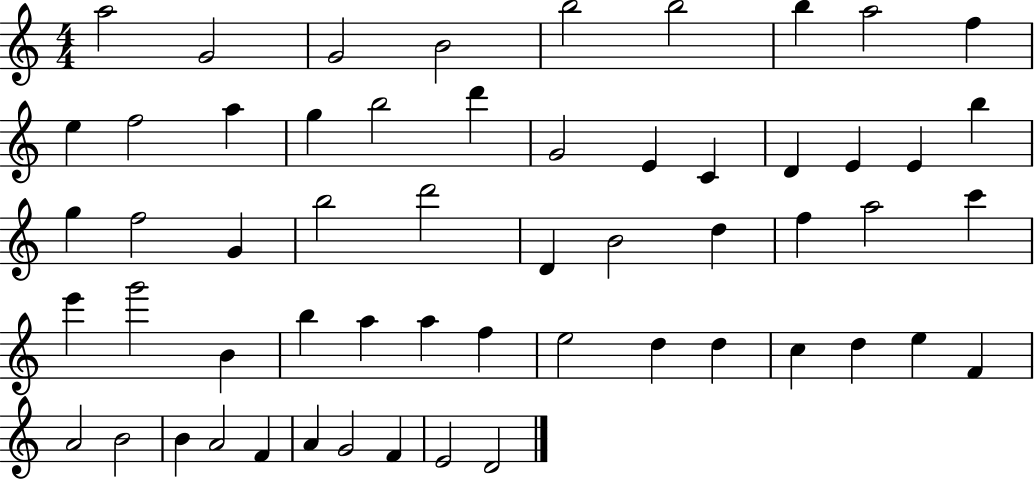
{
  \clef treble
  \numericTimeSignature
  \time 4/4
  \key c \major
  a''2 g'2 | g'2 b'2 | b''2 b''2 | b''4 a''2 f''4 | \break e''4 f''2 a''4 | g''4 b''2 d'''4 | g'2 e'4 c'4 | d'4 e'4 e'4 b''4 | \break g''4 f''2 g'4 | b''2 d'''2 | d'4 b'2 d''4 | f''4 a''2 c'''4 | \break e'''4 g'''2 b'4 | b''4 a''4 a''4 f''4 | e''2 d''4 d''4 | c''4 d''4 e''4 f'4 | \break a'2 b'2 | b'4 a'2 f'4 | a'4 g'2 f'4 | e'2 d'2 | \break \bar "|."
}